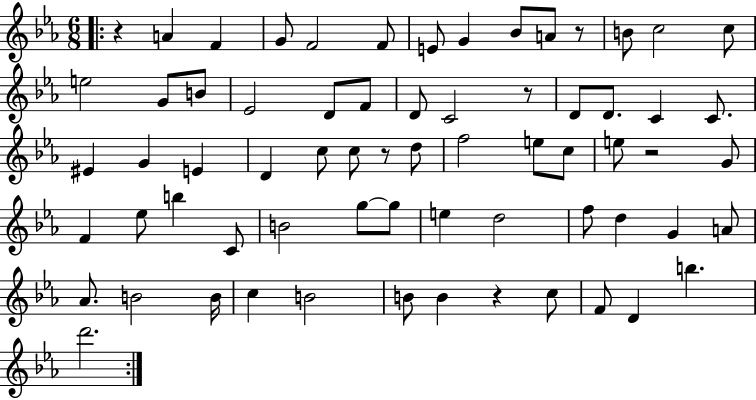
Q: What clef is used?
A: treble